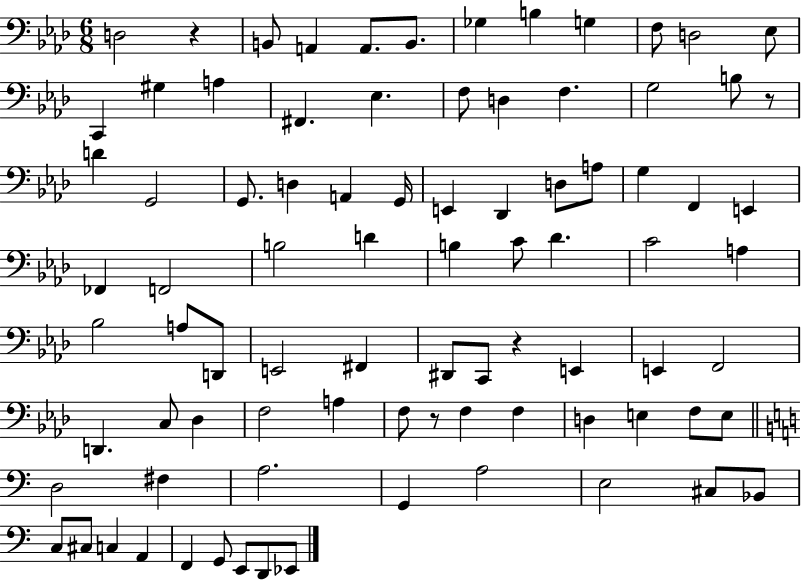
D3/h R/q B2/e A2/q A2/e. B2/e. Gb3/q B3/q G3/q F3/e D3/h Eb3/e C2/q G#3/q A3/q F#2/q. Eb3/q. F3/e D3/q F3/q. G3/h B3/e R/e D4/q G2/h G2/e. D3/q A2/q G2/s E2/q Db2/q D3/e A3/e G3/q F2/q E2/q Fb2/q F2/h B3/h D4/q B3/q C4/e Db4/q. C4/h A3/q Bb3/h A3/e D2/e E2/h F#2/q D#2/e C2/e R/q E2/q E2/q F2/h D2/q. C3/e Db3/q F3/h A3/q F3/e R/e F3/q F3/q D3/q E3/q F3/e E3/e D3/h F#3/q A3/h. G2/q A3/h E3/h C#3/e Bb2/e C3/e C#3/e C3/q A2/q F2/q G2/e E2/e D2/e Eb2/e